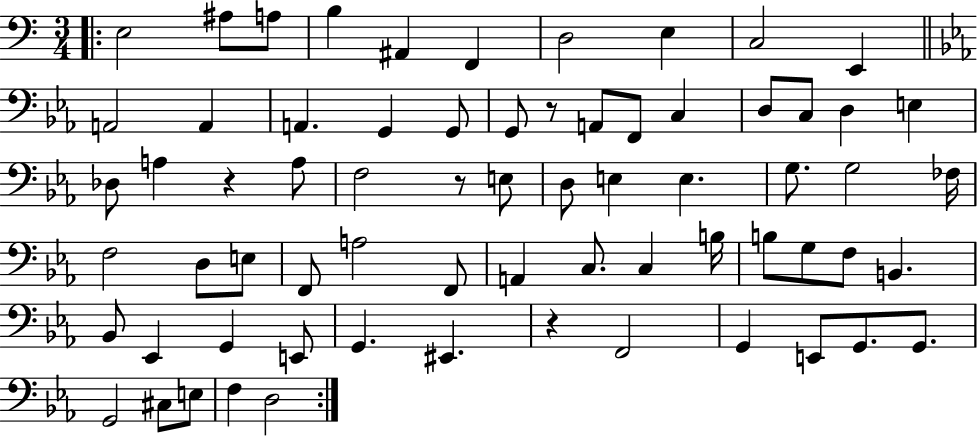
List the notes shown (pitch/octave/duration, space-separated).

E3/h A#3/e A3/e B3/q A#2/q F2/q D3/h E3/q C3/h E2/q A2/h A2/q A2/q. G2/q G2/e G2/e R/e A2/e F2/e C3/q D3/e C3/e D3/q E3/q Db3/e A3/q R/q A3/e F3/h R/e E3/e D3/e E3/q E3/q. G3/e. G3/h Fb3/s F3/h D3/e E3/e F2/e A3/h F2/e A2/q C3/e. C3/q B3/s B3/e G3/e F3/e B2/q. Bb2/e Eb2/q G2/q E2/e G2/q. E#2/q. R/q F2/h G2/q E2/e G2/e. G2/e. G2/h C#3/e E3/e F3/q D3/h